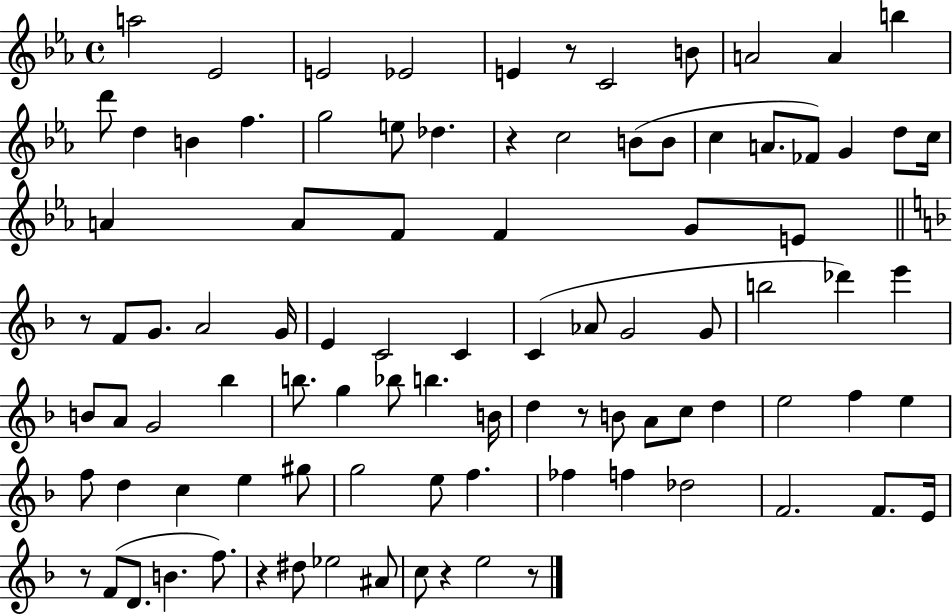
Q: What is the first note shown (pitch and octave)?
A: A5